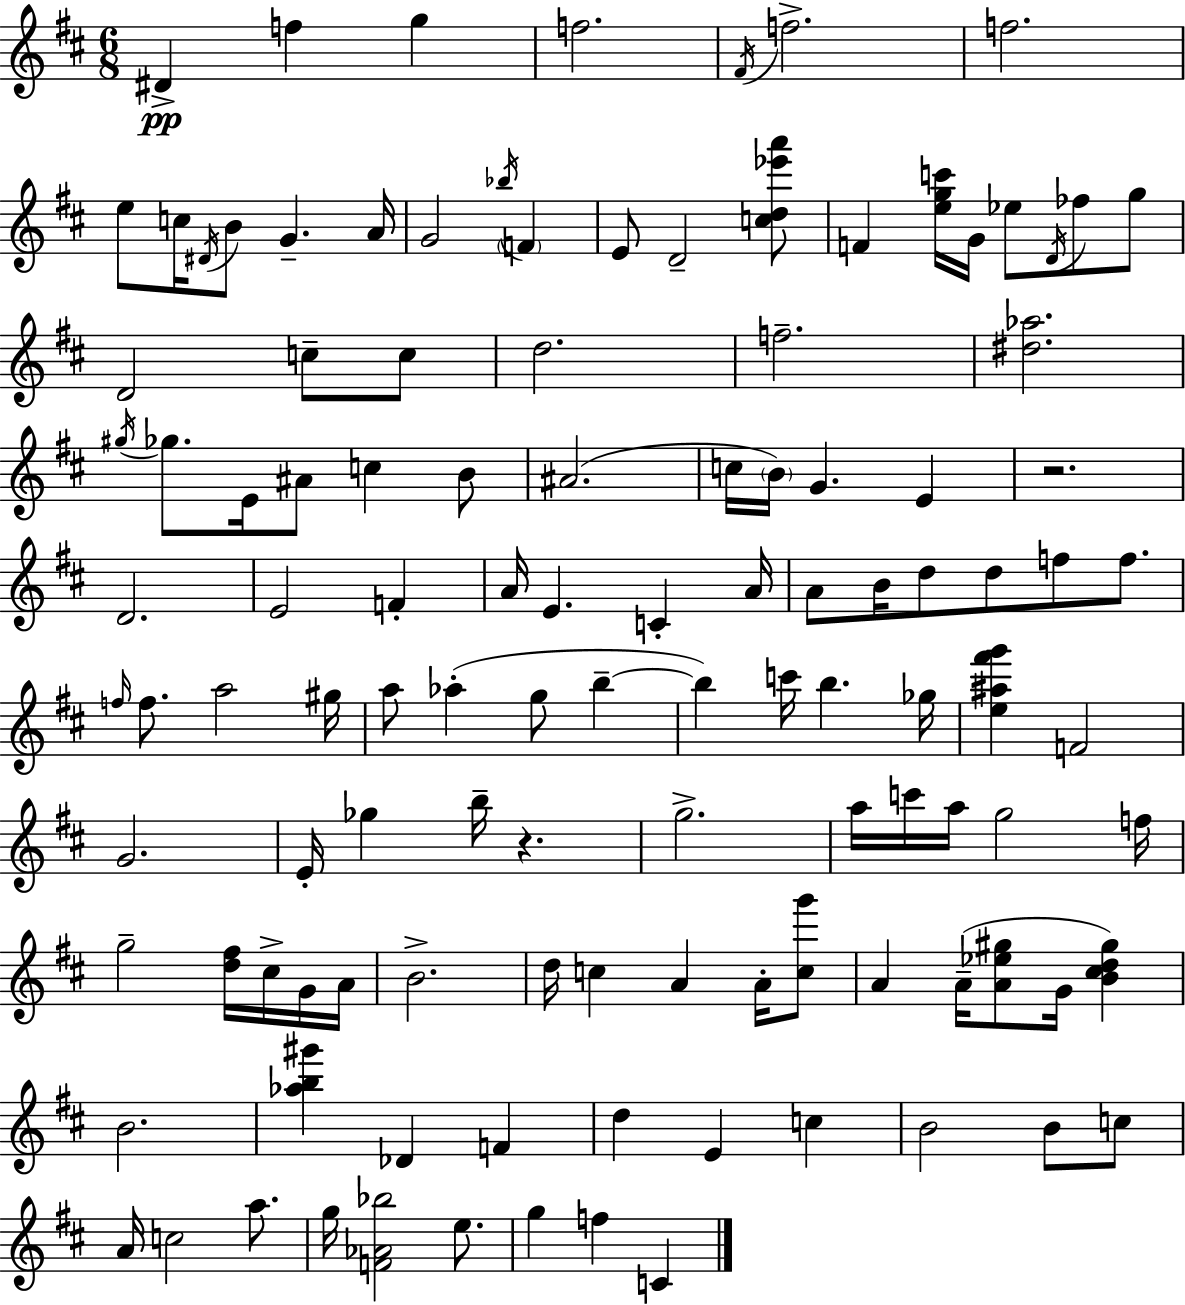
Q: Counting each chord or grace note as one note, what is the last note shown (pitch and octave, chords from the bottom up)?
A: C4